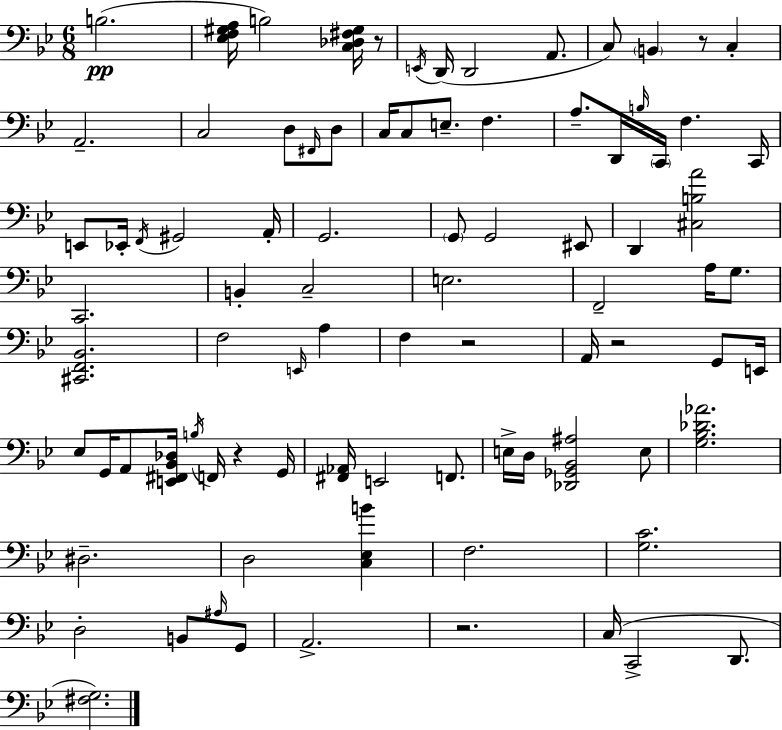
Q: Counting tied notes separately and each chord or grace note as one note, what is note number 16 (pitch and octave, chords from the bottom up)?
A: D3